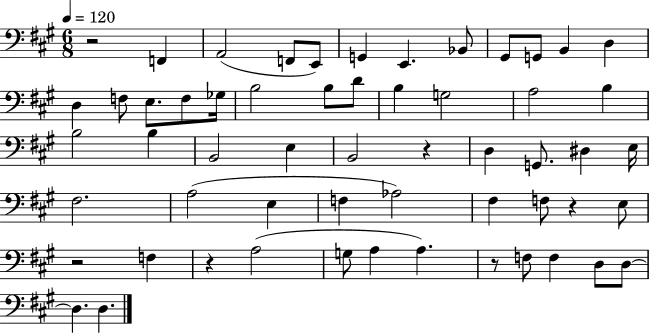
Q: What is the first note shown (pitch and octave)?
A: F2